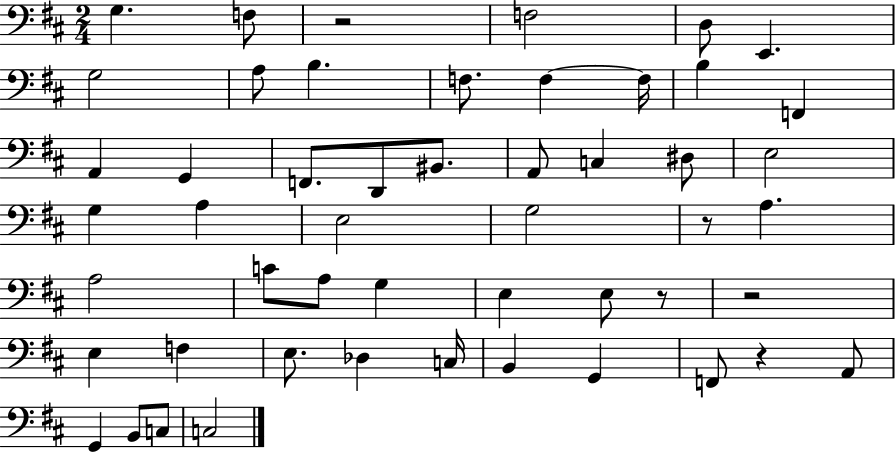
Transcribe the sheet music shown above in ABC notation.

X:1
T:
M:2/4
L:1/8
K:D clef=bass
G,3 =F, | z4 | =F,4 | D, E,,3 |
G,4 | A, B,3 | =F,3/2 =F,2- =F,/2 | B,2 =F,,2 |
A,,2 G,,2 | =F,,3/2 D,, ^B,,3/2 | A,, =C,2 ^D, | E,4 |
G,2 A,2 | E,4 | G,4 | z A,3 |
A,4 | =C A, G,2 | E,2 E, z | z4 |
E,2 =F,2 | E,3/2 _D,2 =C,/2 | B,,2 G,,2 | =F,, z2 A,, |
G,,2 B,, =C, | =C,4 |]